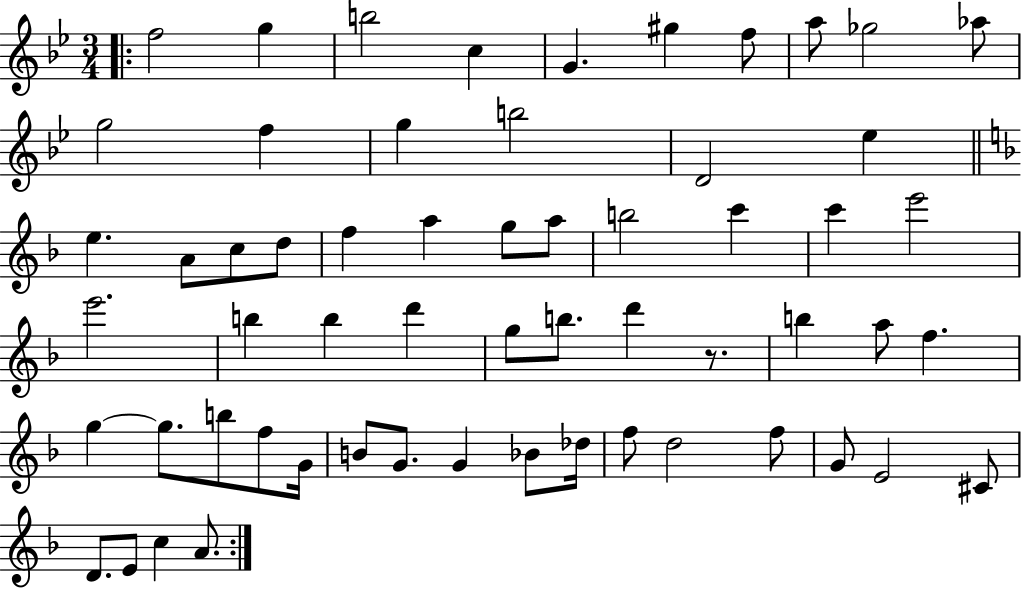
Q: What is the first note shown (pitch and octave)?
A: F5